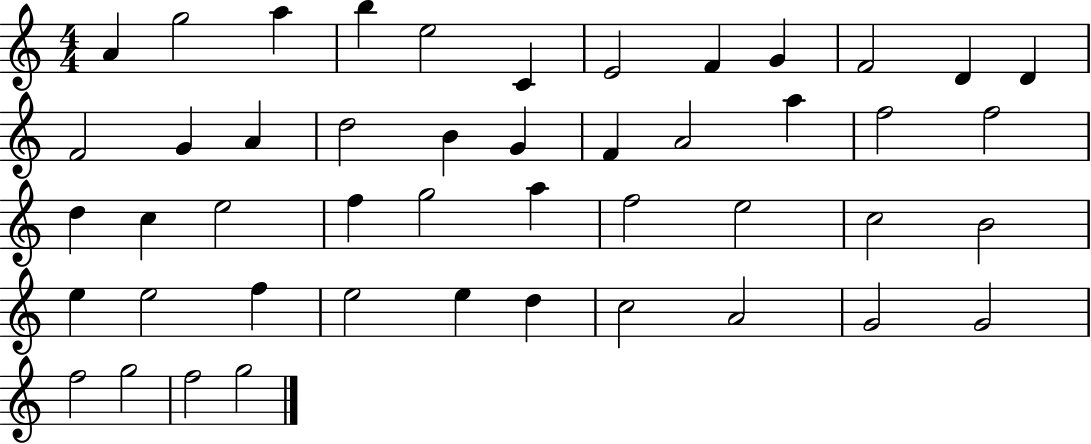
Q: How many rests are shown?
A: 0